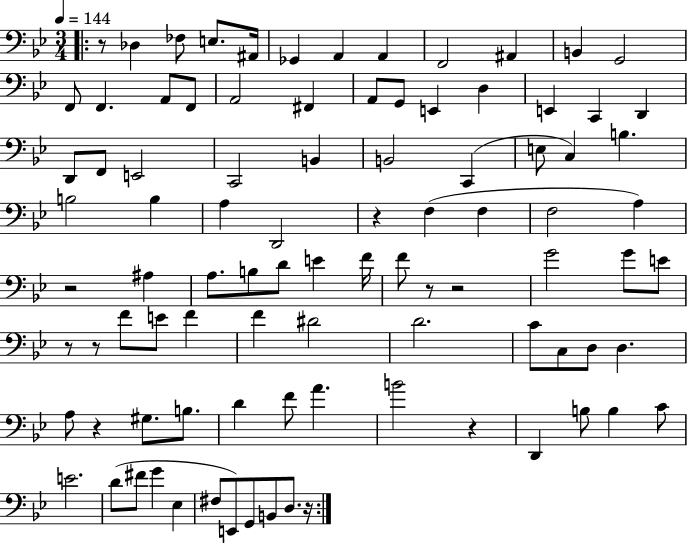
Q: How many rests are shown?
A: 10